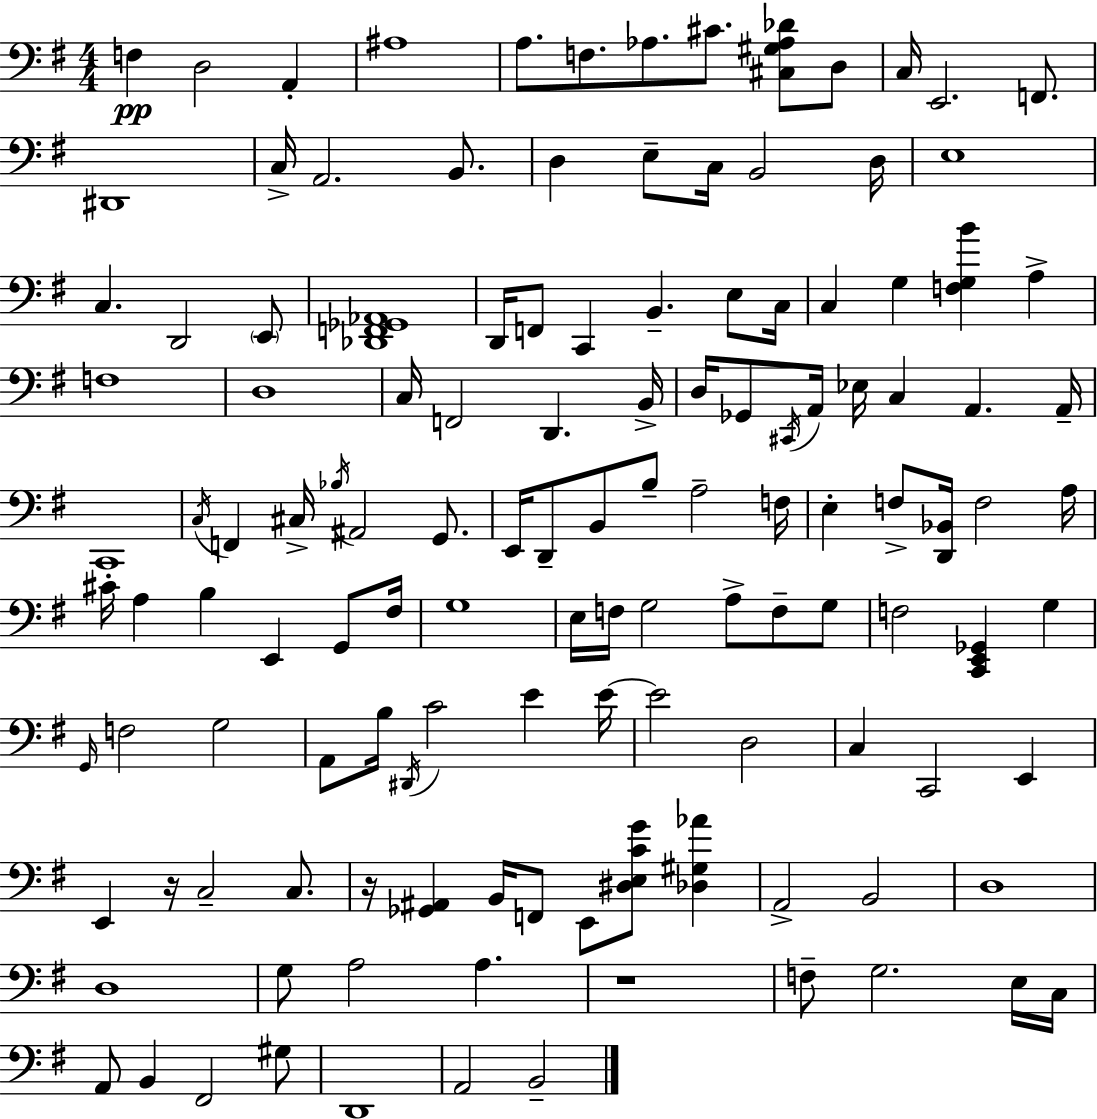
{
  \clef bass
  \numericTimeSignature
  \time 4/4
  \key g \major
  f4\pp d2 a,4-. | ais1 | a8. f8. aes8. cis'8. <cis gis aes des'>8 d8 | c16 e,2. f,8. | \break dis,1 | c16-> a,2. b,8. | d4 e8-- c16 b,2 d16 | e1 | \break c4. d,2 \parenthesize e,8 | <des, f, ges, aes,>1 | d,16 f,8 c,4 b,4.-- e8 c16 | c4 g4 <f g b'>4 a4-> | \break f1 | d1 | c16 f,2 d,4. b,16-> | d16 ges,8 \acciaccatura { cis,16 } a,16 ees16 c4 a,4. a,16-- | \break c,1 | \acciaccatura { c16 } f,4 cis16-> \acciaccatura { bes16 } ais,2 g,8. | e,16 d,8-- b,8 b8-- a2-- f16 | e4-. f8-> <d, bes,>16 f2 a16 | \break cis'16-. a4 b4 e,4 g,8 fis16 | g1 | e16 f16 g2 a8-> f8-- g8 | f2 <c, e, ges,>4 g4 | \break \grace { g,16 } f2 g2 | a,8 b16 \acciaccatura { dis,16 } c'2 e'4 e'16~ | e'2 d2 | c4 c,2 e,4 | \break e,4 r16 c2-- c8. | r16 <ges, ais,>4 b,16 f,8 e,8 <dis e c' g'>8 <des gis aes'>4 | a,2-> b,2 | d1 | \break d1 | g8 a2 a4. | r1 | f8-- g2. e16 c16 | \break a,8 b,4 fis,2 gis8 | d,1 | a,2 b,2-- | \bar "|."
}